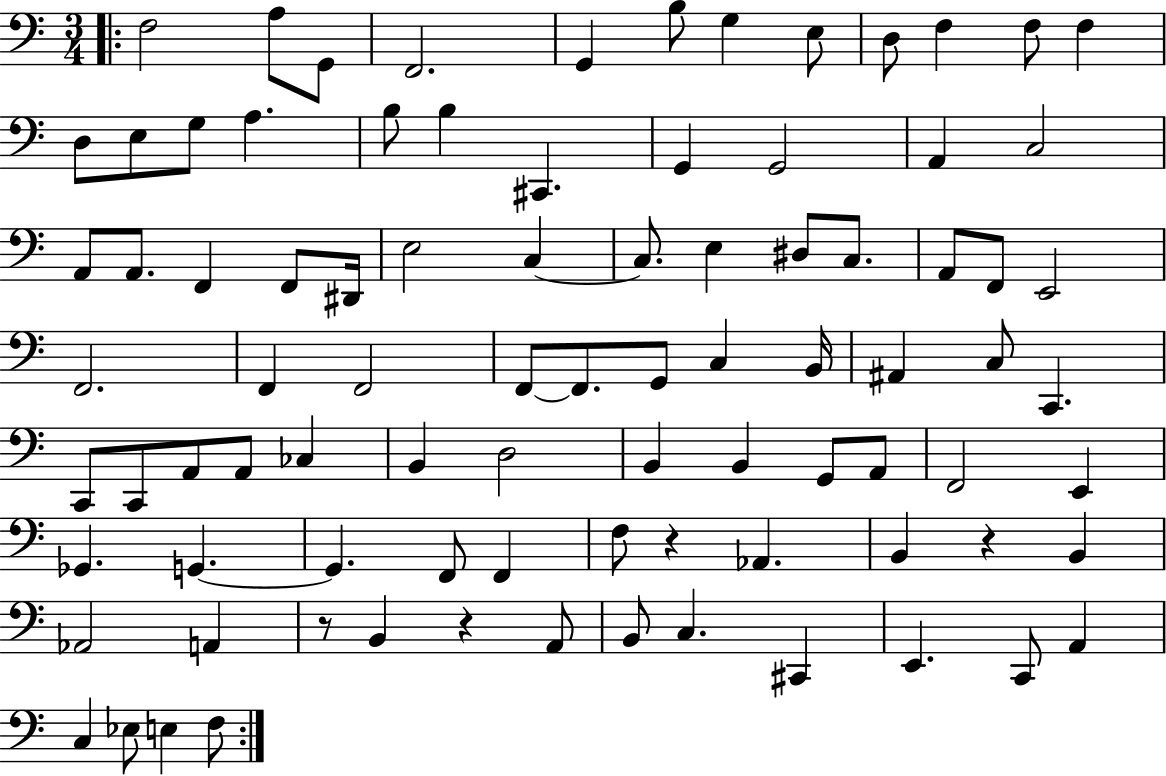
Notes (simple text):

F3/h A3/e G2/e F2/h. G2/q B3/e G3/q E3/e D3/e F3/q F3/e F3/q D3/e E3/e G3/e A3/q. B3/e B3/q C#2/q. G2/q G2/h A2/q C3/h A2/e A2/e. F2/q F2/e D#2/s E3/h C3/q C3/e. E3/q D#3/e C3/e. A2/e F2/e E2/h F2/h. F2/q F2/h F2/e F2/e. G2/e C3/q B2/s A#2/q C3/e C2/q. C2/e C2/e A2/e A2/e Cb3/q B2/q D3/h B2/q B2/q G2/e A2/e F2/h E2/q Gb2/q. G2/q. G2/q. F2/e F2/q F3/e R/q Ab2/q. B2/q R/q B2/q Ab2/h A2/q R/e B2/q R/q A2/e B2/e C3/q. C#2/q E2/q. C2/e A2/q C3/q Eb3/e E3/q F3/e